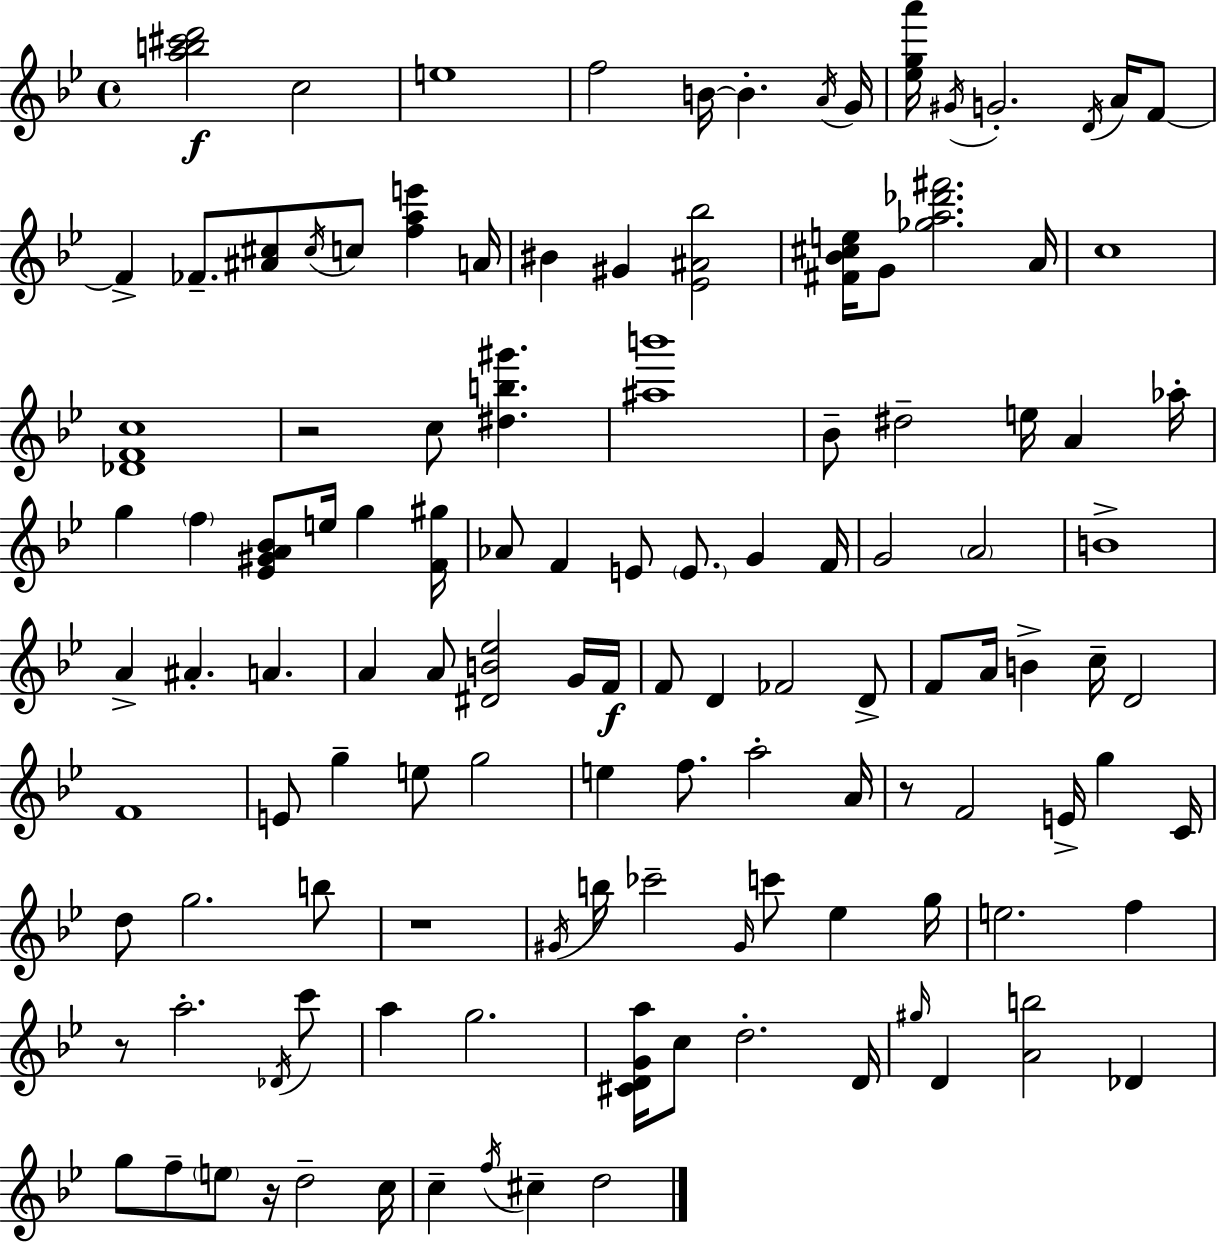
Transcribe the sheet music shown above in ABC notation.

X:1
T:
M:C
L:1/8
K:Bb
!f![a=b^c'd']4 =c4 | =e8 | f4 =B/2- .=B3 {/A/2} G/2 | [ega']/2 {/^G/2} .=G6 {/D/2} A/2 F- |
!accent!F2 !tenuto!_F3/2 [^A^c] {/^c/2} =c [=f=a=e']2 =A/2 | ^B2 ^G2 [E^A_b]4 | [^FB^c=e]/2 G [_ga_d'^f']6 A/2 | c8 |
[_DFc]8 | z4 c [^d=b^g']3 | [^a=b']8 | !tenuto!B !tenuto!^d4 =e/2 A2 ._a/2 |
g2 f2 [E^GAB] =e/2 =g2 [F^g]/2 | _A F2 =E =E3/2 G2 F/2 | G4 A4 | !accent!=B8 |
!accent!A2 .^A3 =A3 | A2 A [^D=Be]4 G/2 !f!F/2 | F D2 _F4 !accent!D | F A/2 !accent!=B2 !tenuto!c/2 D4 |
F8 | =E !tenuto!g2 =e g4 | =e2 f3/2 .a4 A/2 | z F4 !accent!=E/2 g2 C/2 |
d g6 =b | z8 | {/^G/2} =b/2 !tenuto!_c'4 {^G/2} =c' e2 =g/2 | =e6 f2 |
z .a6 {/_D/2} c' | a2 g6 | [^CDGa]/2 =c .d6 D/2 | {^g/2} D2 [A=b]4 _D2 |
g !tenuto!f =e z/2 !tenuto!d4 c/2 | !tenuto!c2 {/f/2} !tenuto!^c2 d4 |]